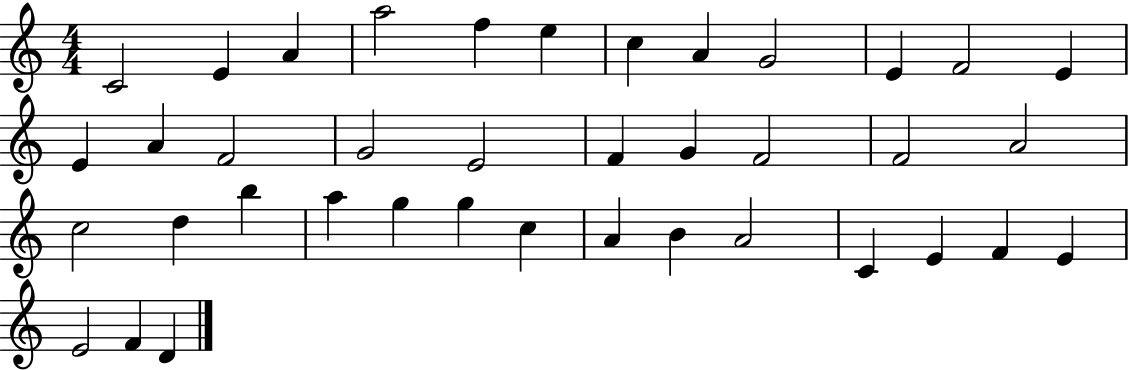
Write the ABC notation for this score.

X:1
T:
M:4/4
L:1/8
K:C
C4 E2 A2 | a4 f2 e2 | c2 A2 G4 | E2 F4 E2 |
E2 A2 F4 | G4 E4 | F2 G2 F4 | F4 A4 |
c4 d2 b2 | a2 g2 g2 c2 | A2 B2 A4 | C2 E2 F2 E2 |
E4 F2 D2 |]